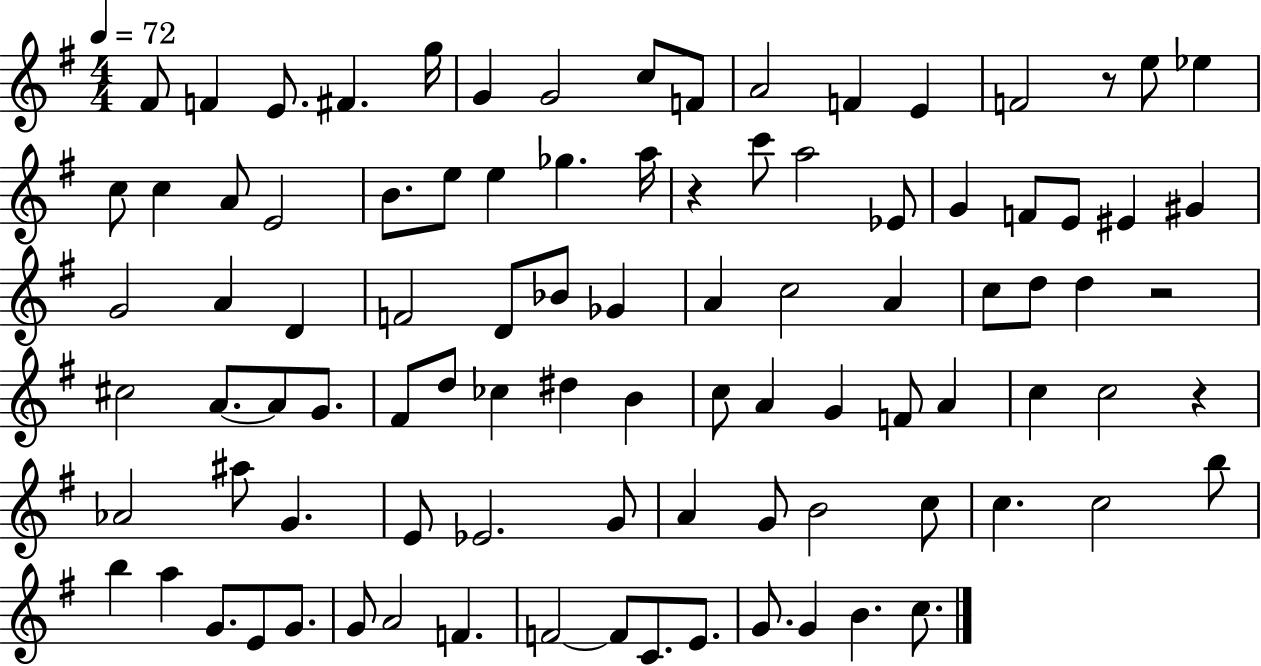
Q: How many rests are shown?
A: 4